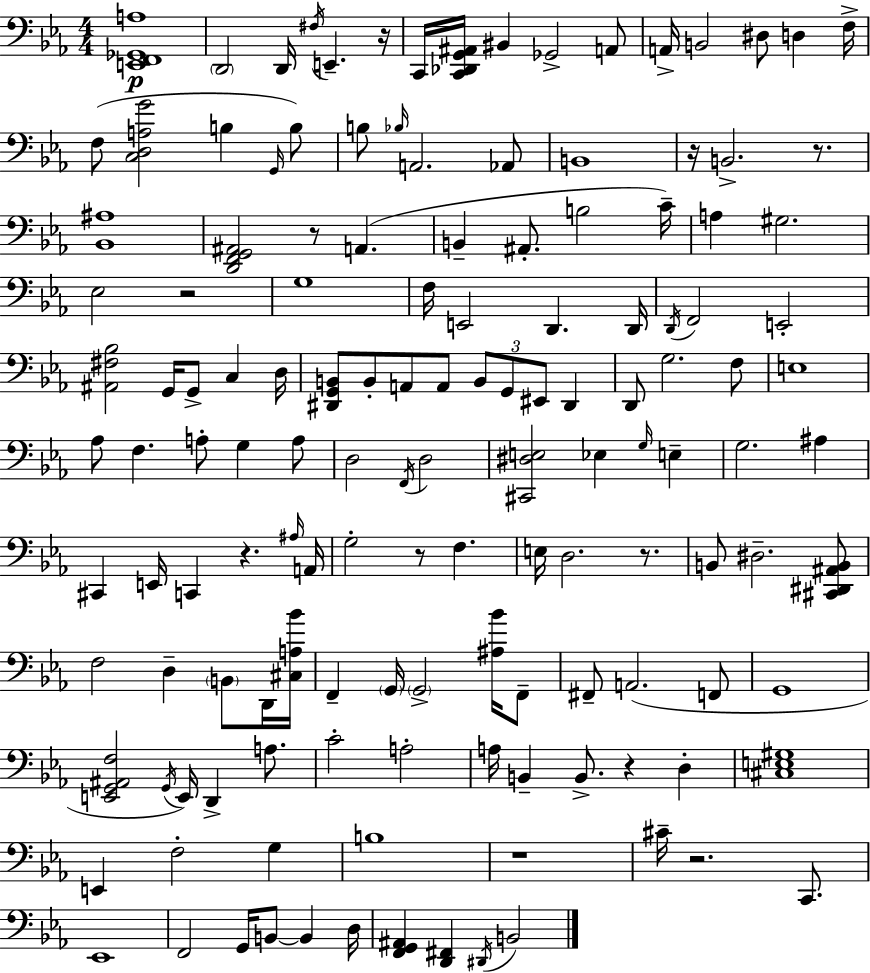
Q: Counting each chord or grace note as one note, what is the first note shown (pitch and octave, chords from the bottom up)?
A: [E2,F2,Gb2,A3]